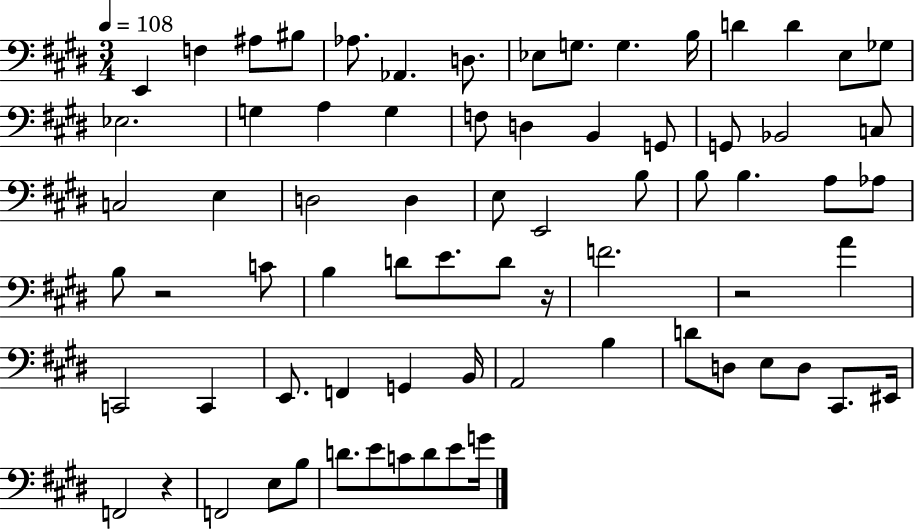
{
  \clef bass
  \numericTimeSignature
  \time 3/4
  \key e \major
  \tempo 4 = 108
  e,4 f4 ais8 bis8 | aes8. aes,4. d8. | ees8 g8. g4. b16 | d'4 d'4 e8 ges8 | \break ees2. | g4 a4 g4 | f8 d4 b,4 g,8 | g,8 bes,2 c8 | \break c2 e4 | d2 d4 | e8 e,2 b8 | b8 b4. a8 aes8 | \break b8 r2 c'8 | b4 d'8 e'8. d'8 r16 | f'2. | r2 a'4 | \break c,2 c,4 | e,8. f,4 g,4 b,16 | a,2 b4 | d'8 d8 e8 d8 cis,8. eis,16 | \break f,2 r4 | f,2 e8 b8 | d'8. e'8 c'8 d'8 e'8 g'16 | \bar "|."
}